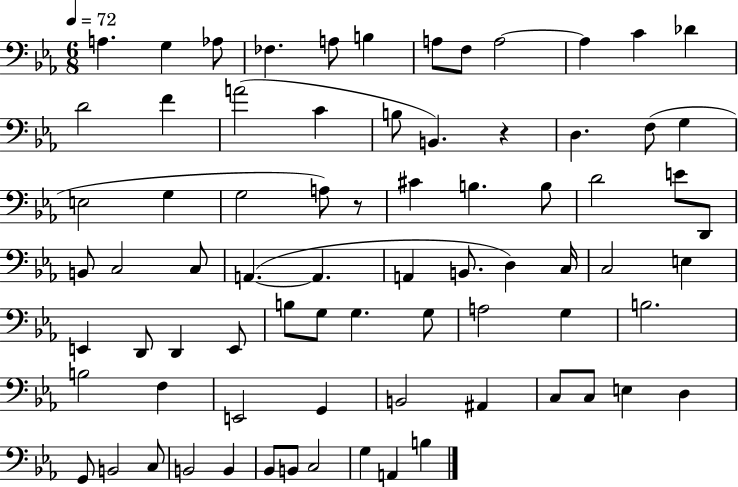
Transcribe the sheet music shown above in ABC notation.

X:1
T:
M:6/8
L:1/8
Q:1/4=72
K:Eb clef=bass
=A,3 G,2 _A, | _F,3 =A, =B,2 | =A, F, =A,4- | =A,2 C2 _D2 |
D4 F2 | (=A4 C2 | =B, =B,,3) z2 | D,3 (F, G,2 |
=E,4 G,2 | G,4 =A,) z | ^C2 =B,3 =B, | D4 =E D,, |
=B,, C,4 C, | (=A,,3- =A,,3 | =A,,2 =B,,3/2 D,2) C,/2 | C,4 =E,2 |
=E,,2 D,, D,,2 =E,, | =B, G, G,3 G, | =A,4 G,2 | =B,6 |
=B,4 F,2 | =E,,4 G,,2 | =B,,4 ^A,,2 | C, C, =E,2 D,2 |
G,, =B,,4 C, | =B,,4 =B,,2 | B,, =B,, C,4 | G,2 =A,,2 =B,2 |]